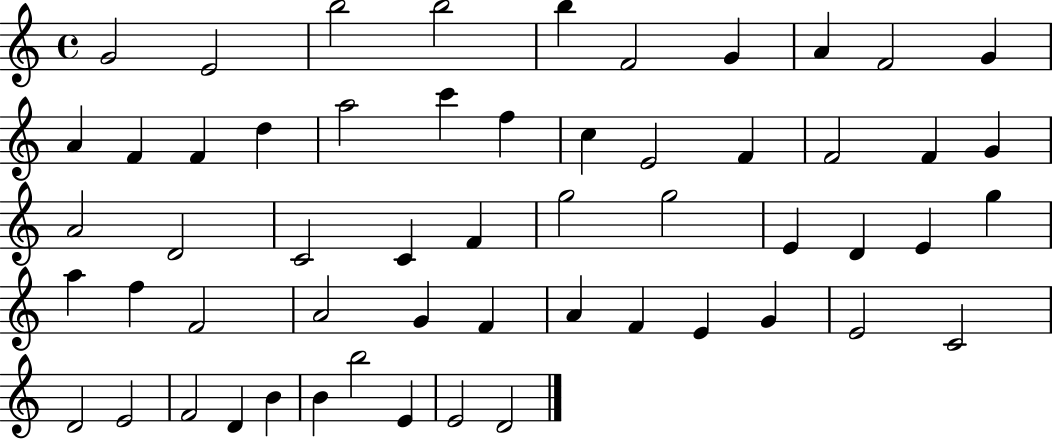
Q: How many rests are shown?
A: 0